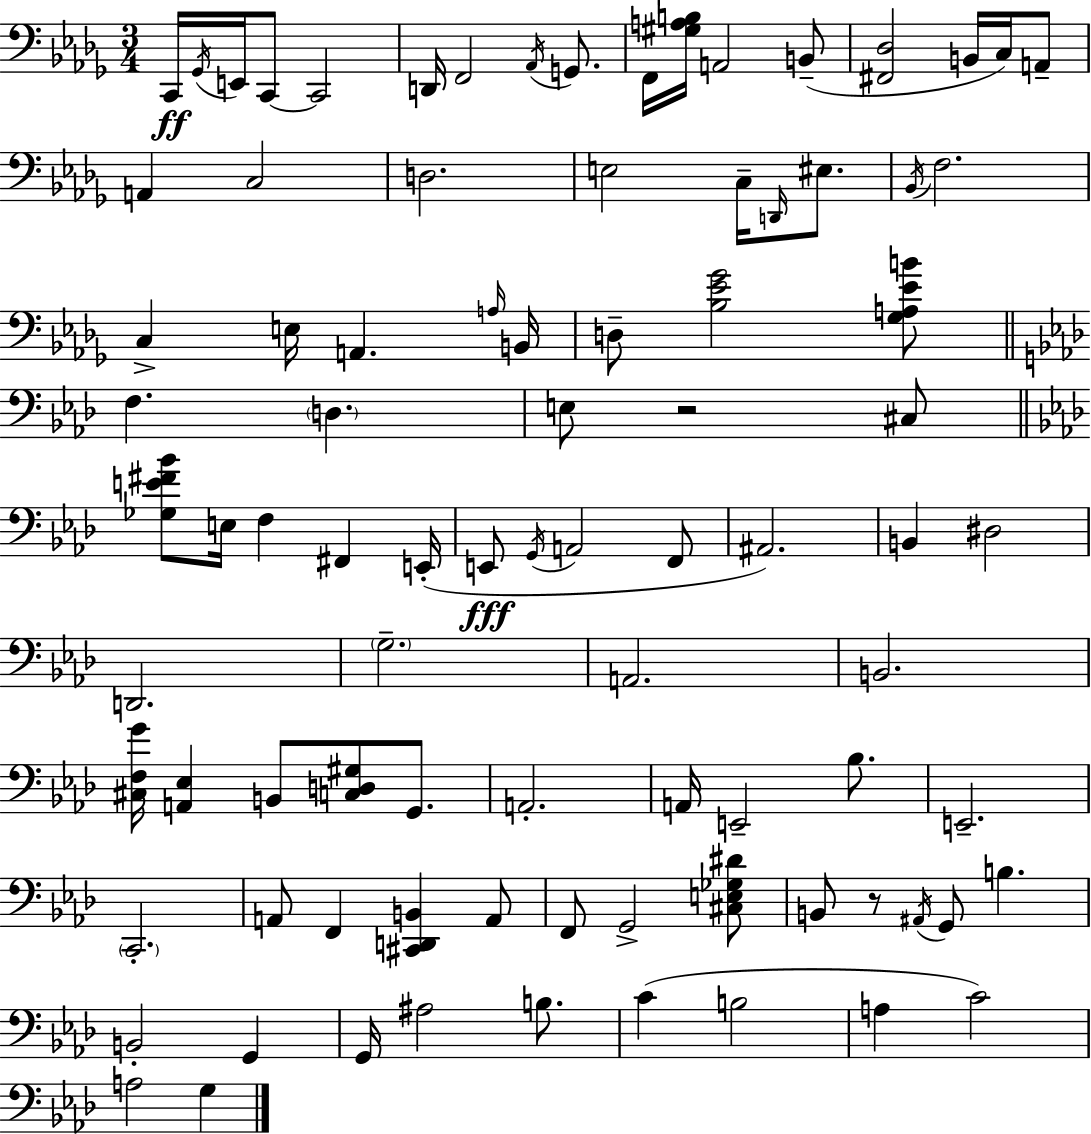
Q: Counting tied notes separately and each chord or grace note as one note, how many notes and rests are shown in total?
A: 89